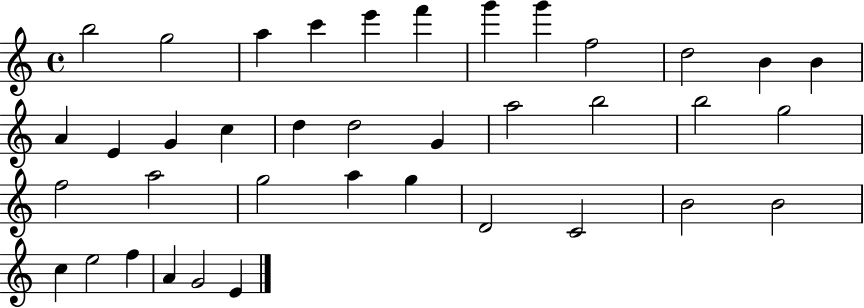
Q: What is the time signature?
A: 4/4